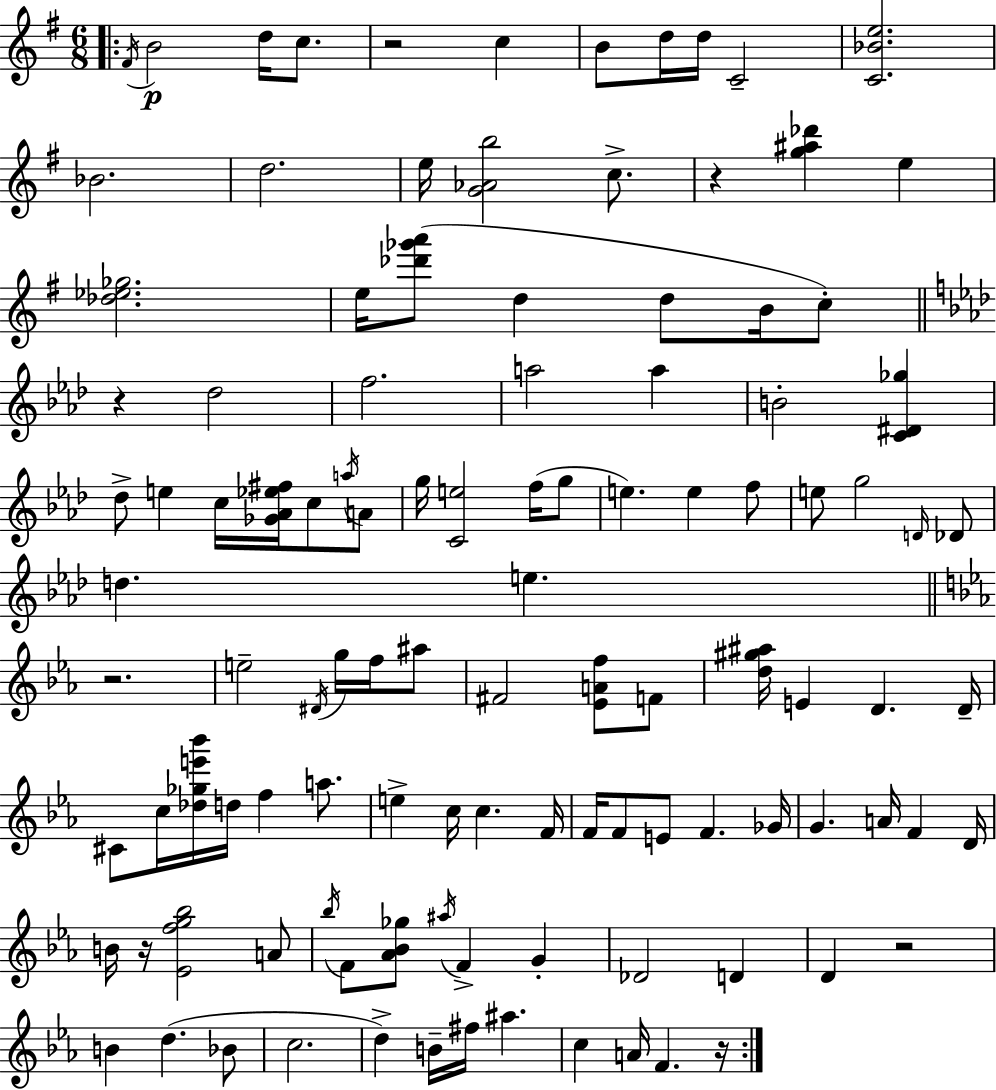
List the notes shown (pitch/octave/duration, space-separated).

{F#4/s} B4/h D5/s C5/e. R/h C5/q B4/e D5/s D5/s C4/h [C4,Bb4,E5]/h. Bb4/h. D5/h. E5/s [G4,Ab4,B5]/h C5/e. R/q [G5,A#5,Db6]/q E5/q [Db5,Eb5,Gb5]/h. E5/s [Db6,Gb6,A6]/e D5/q D5/e B4/s C5/e R/q Db5/h F5/h. A5/h A5/q B4/h [C4,D#4,Gb5]/q Db5/e E5/q C5/s [Gb4,Ab4,Eb5,F#5]/s C5/e {A5/s} A4/e G5/s [C4,E5]/h F5/s G5/e E5/q. E5/q F5/e E5/e G5/h {D4/s} Db4/e D5/q. E5/q. R/h. E5/h {D#4/s} G5/s F5/s A#5/e F#4/h [Eb4,A4,F5]/e F4/e [D5,G#5,A#5]/s E4/q D4/q. D4/s C#4/e C5/s [Db5,Gb5,E6,Bb6]/s D5/s F5/q A5/e. E5/q C5/s C5/q. F4/s F4/s F4/e E4/e F4/q. Gb4/s G4/q. A4/s F4/q D4/s B4/s R/s [Eb4,F5,G5,Bb5]/h A4/e {Bb5/s} F4/e [Ab4,Bb4,Gb5]/e {A#5/s} F4/q G4/q Db4/h D4/q D4/q R/h B4/q D5/q. Bb4/e C5/h. D5/q B4/s F#5/s A#5/q. C5/q A4/s F4/q. R/s